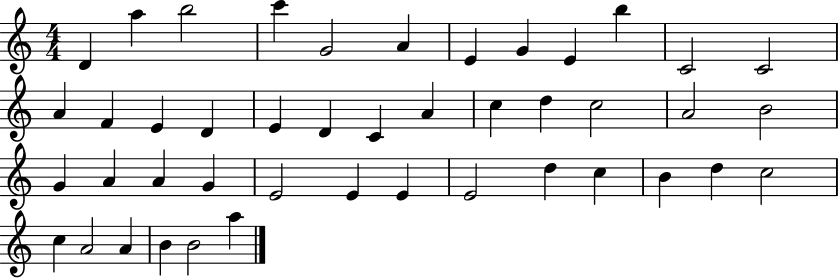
{
  \clef treble
  \numericTimeSignature
  \time 4/4
  \key c \major
  d'4 a''4 b''2 | c'''4 g'2 a'4 | e'4 g'4 e'4 b''4 | c'2 c'2 | \break a'4 f'4 e'4 d'4 | e'4 d'4 c'4 a'4 | c''4 d''4 c''2 | a'2 b'2 | \break g'4 a'4 a'4 g'4 | e'2 e'4 e'4 | e'2 d''4 c''4 | b'4 d''4 c''2 | \break c''4 a'2 a'4 | b'4 b'2 a''4 | \bar "|."
}